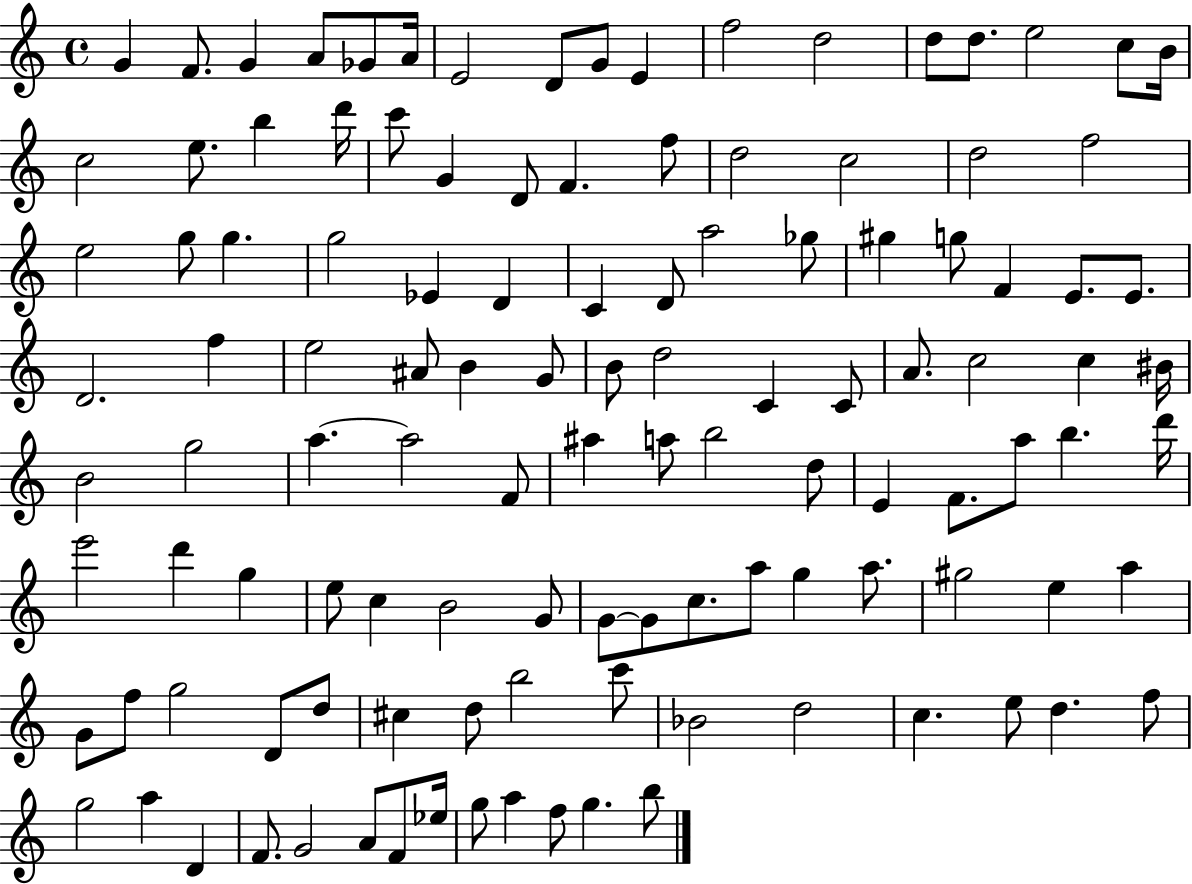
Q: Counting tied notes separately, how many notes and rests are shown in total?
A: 117